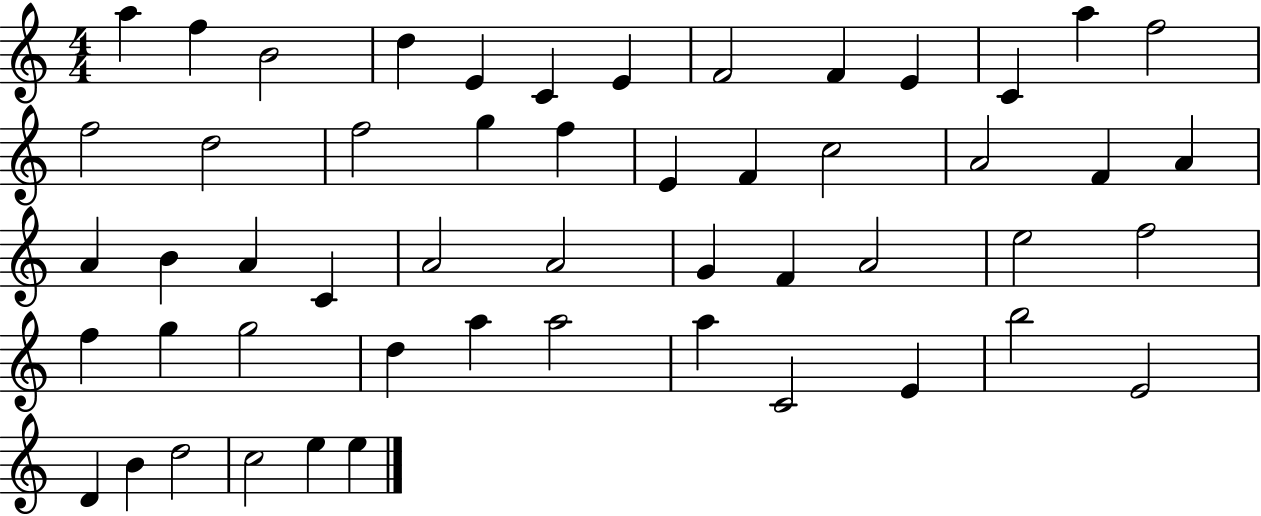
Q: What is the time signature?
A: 4/4